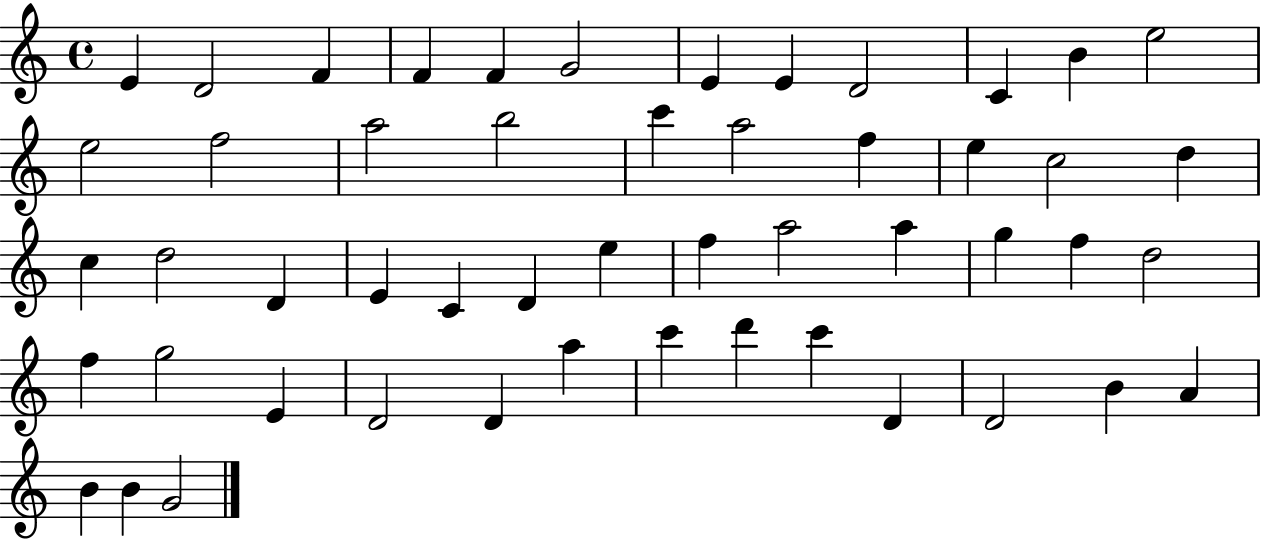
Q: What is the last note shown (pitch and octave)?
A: G4